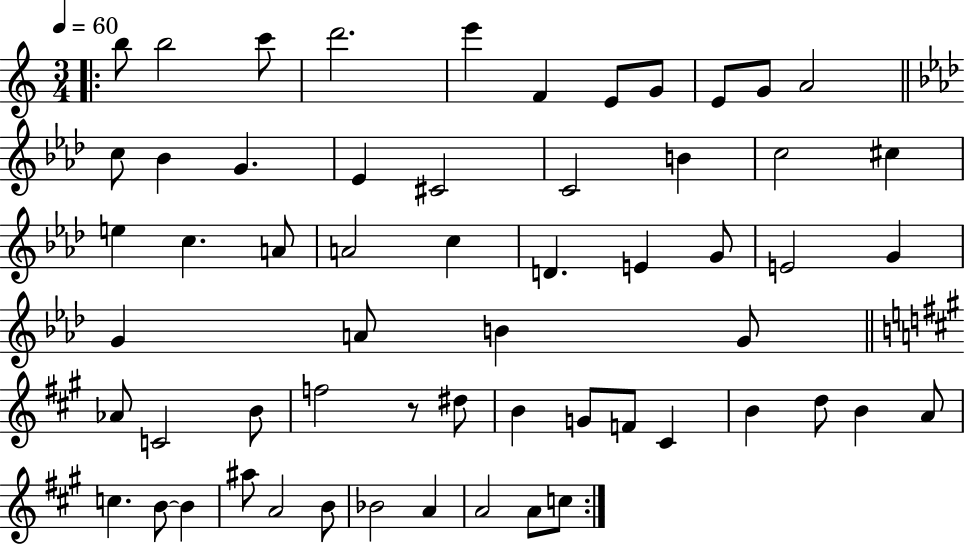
X:1
T:
M:3/4
L:1/8
Q:1/4=60
K:C
|: b b4 c' | d'6 | e'2 F2 E G | E G A4 ||
K:Ab
c B2 G3 | E2 ^C4 | C4 =B2 | c4 ^c2 |
=e2 c3 =A | =A4 c2 | =D3 =E2 G | =E4 G2 |
G2 =A =B2 G ||
K:A
_A =C4 B | =f4 z ^d | B2 =G =F C2 | B2 d B2 A |
=c3 B- B2 | ^a =A4 B | _B4 A2 | A4 A =c :|